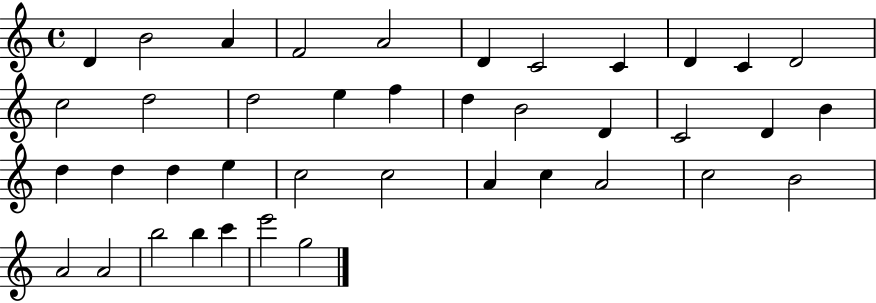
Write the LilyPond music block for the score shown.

{
  \clef treble
  \time 4/4
  \defaultTimeSignature
  \key c \major
  d'4 b'2 a'4 | f'2 a'2 | d'4 c'2 c'4 | d'4 c'4 d'2 | \break c''2 d''2 | d''2 e''4 f''4 | d''4 b'2 d'4 | c'2 d'4 b'4 | \break d''4 d''4 d''4 e''4 | c''2 c''2 | a'4 c''4 a'2 | c''2 b'2 | \break a'2 a'2 | b''2 b''4 c'''4 | e'''2 g''2 | \bar "|."
}